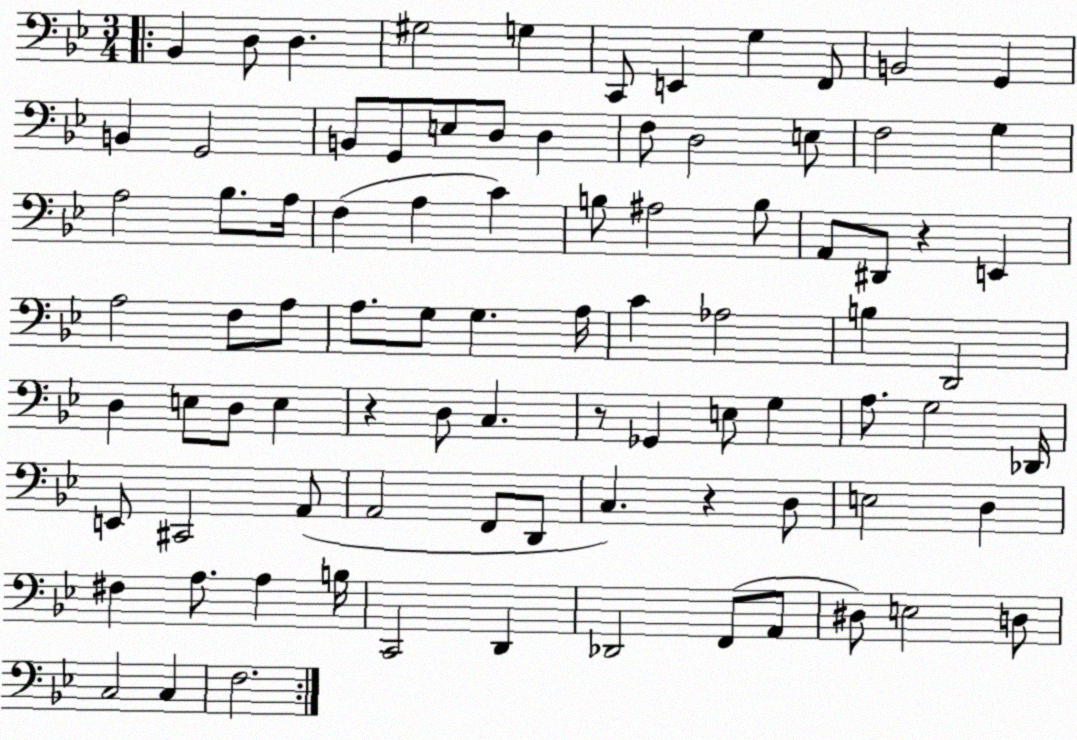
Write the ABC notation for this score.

X:1
T:
M:3/4
L:1/8
K:Bb clef=bass
|: B,,2 D, D,3 | ^G,4 =G,2 | C,, =E,,2 G,2 F,, | =B,,4 G,,2 |
=B,,2 G,,4 | =B,, G,, =E, D, D,2 | F, D,4 =E, | F,4 G,2 |
A,4 B,3/2 A,/2 | (F,2 A,2 C2) | =B, ^A,4 =B, | A,, ^D,, z2 =E,,2 |
A,4 F, A, | A,3/2 G, G,3 A,/2 | C2 _A,4 | =B,2 D,,4 |
D,2 =E, D, =E,2 | z2 D, C,3 | z _G,,2 =E, =G,2 | A,3/2 G,4 _D,,/2 |
=E,, ^C,,4 (A,, | A,,4 F,, D,, | C,3) z2 D, | =E,4 D,2 |
^F,2 A,3/2 A,2 =B,/2 | C,,4 D,,2 | _D,,4 (F,, A,, | ^D,) =E,4 =D, |
C,4 C,2 | F,6 :|